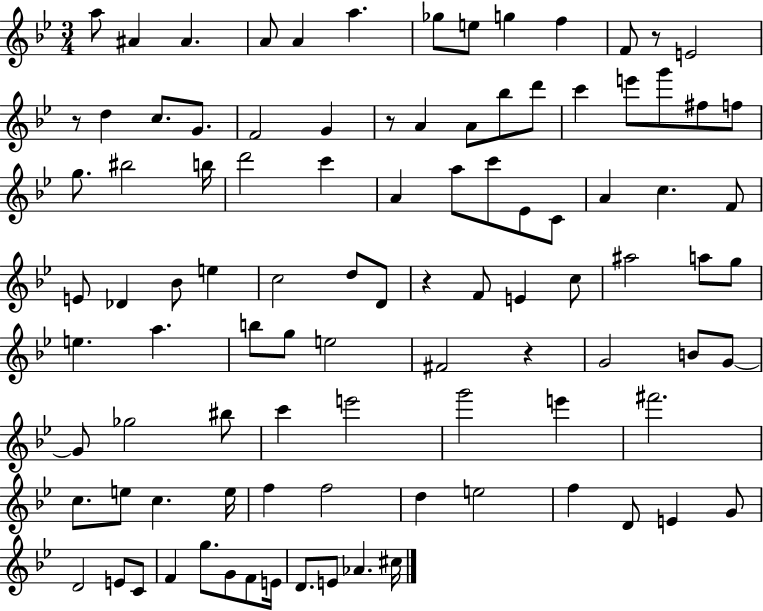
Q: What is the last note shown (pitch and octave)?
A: C#5